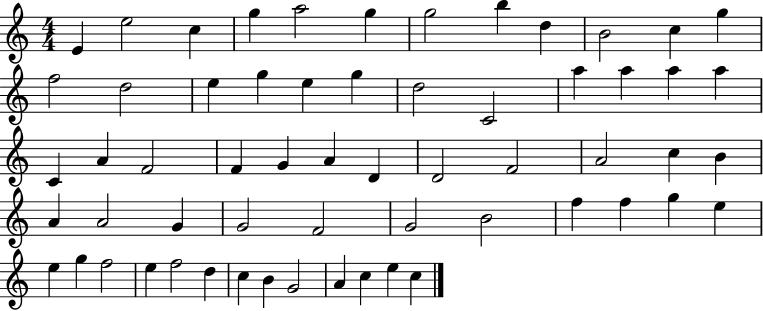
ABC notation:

X:1
T:
M:4/4
L:1/8
K:C
E2 e4 c2 | g2 a4 g2 | g4 b2 d2 | B4 c2 g2 |
f4 d4 | e2 g2 e2 g2 | d4 C4 | a2 a2 a2 a2 |
C2 A2 F4 | F2 G2 A2 D2 | D4 F4 | A4 c2 B2 |
A2 A4 G2 | G4 F4 | G4 B4 | f2 f2 g2 e2 |
e2 g2 f4 | e2 f4 d2 | c2 B2 G4 | A2 c2 e2 c2 |]